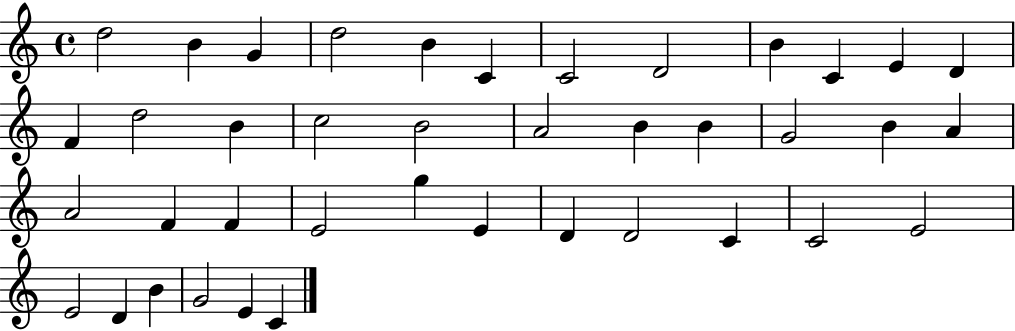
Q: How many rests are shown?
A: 0